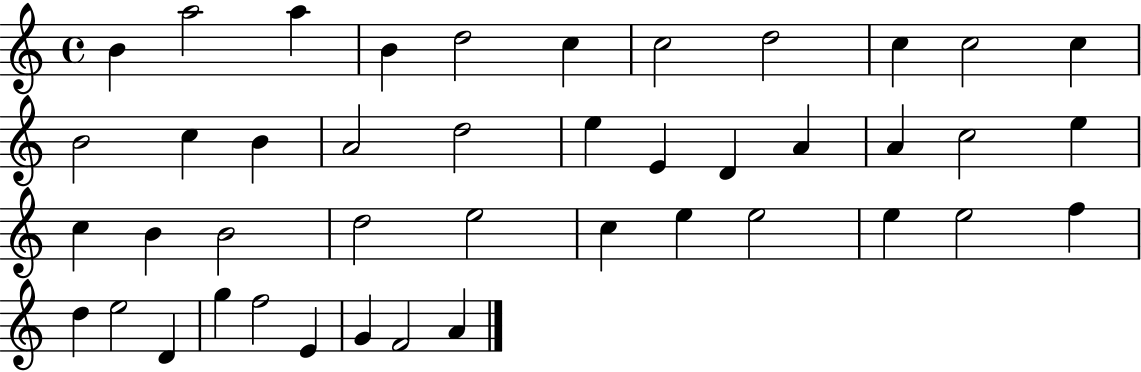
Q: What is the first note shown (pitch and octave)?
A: B4